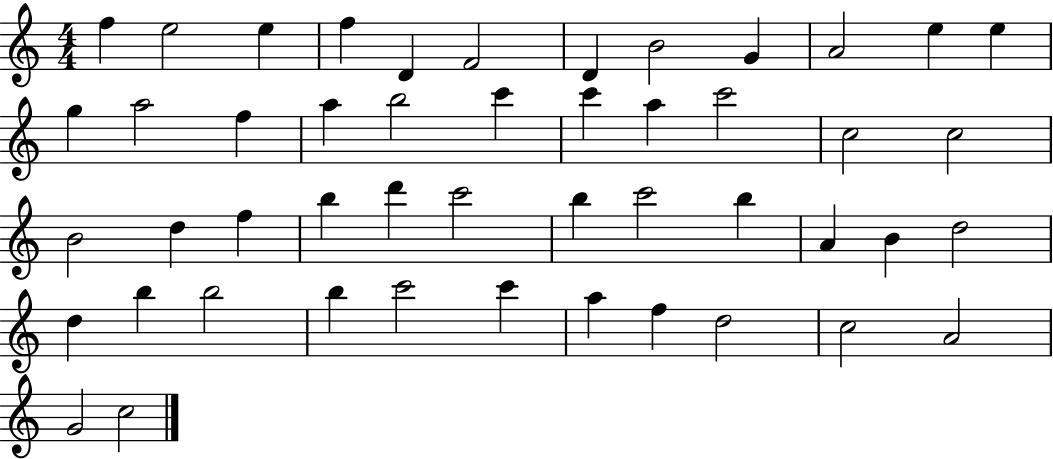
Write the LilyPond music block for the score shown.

{
  \clef treble
  \numericTimeSignature
  \time 4/4
  \key c \major
  f''4 e''2 e''4 | f''4 d'4 f'2 | d'4 b'2 g'4 | a'2 e''4 e''4 | \break g''4 a''2 f''4 | a''4 b''2 c'''4 | c'''4 a''4 c'''2 | c''2 c''2 | \break b'2 d''4 f''4 | b''4 d'''4 c'''2 | b''4 c'''2 b''4 | a'4 b'4 d''2 | \break d''4 b''4 b''2 | b''4 c'''2 c'''4 | a''4 f''4 d''2 | c''2 a'2 | \break g'2 c''2 | \bar "|."
}